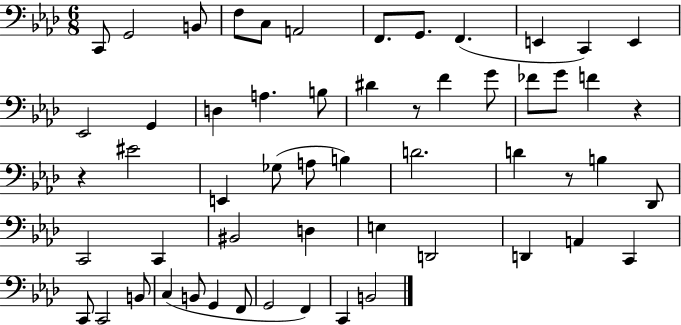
C2/e G2/h B2/e F3/e C3/e A2/h F2/e. G2/e. F2/q. E2/q C2/q E2/q Eb2/h G2/q D3/q A3/q. B3/e D#4/q R/e F4/q G4/e Fb4/e G4/e F4/q R/q R/q E#4/h E2/q Gb3/e A3/e B3/q D4/h. D4/q R/e B3/q Db2/e C2/h C2/q B#2/h D3/q E3/q D2/h D2/q A2/q C2/q C2/e C2/h B2/e C3/q B2/e G2/q F2/e G2/h F2/q C2/q B2/h